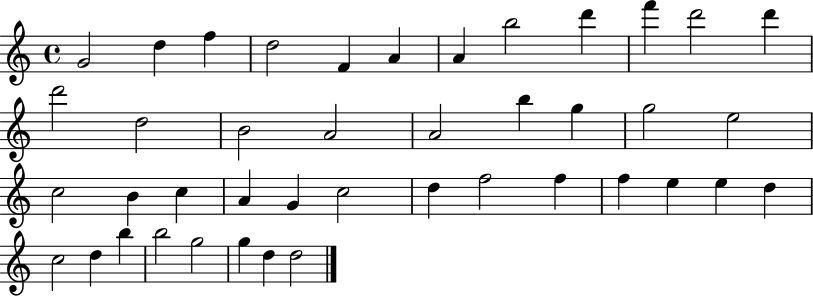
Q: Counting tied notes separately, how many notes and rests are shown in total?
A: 42